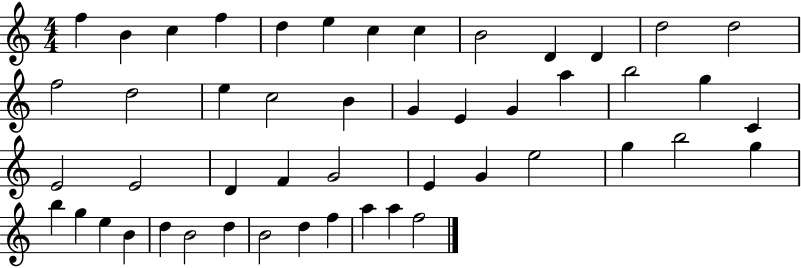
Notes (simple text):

F5/q B4/q C5/q F5/q D5/q E5/q C5/q C5/q B4/h D4/q D4/q D5/h D5/h F5/h D5/h E5/q C5/h B4/q G4/q E4/q G4/q A5/q B5/h G5/q C4/q E4/h E4/h D4/q F4/q G4/h E4/q G4/q E5/h G5/q B5/h G5/q B5/q G5/q E5/q B4/q D5/q B4/h D5/q B4/h D5/q F5/q A5/q A5/q F5/h